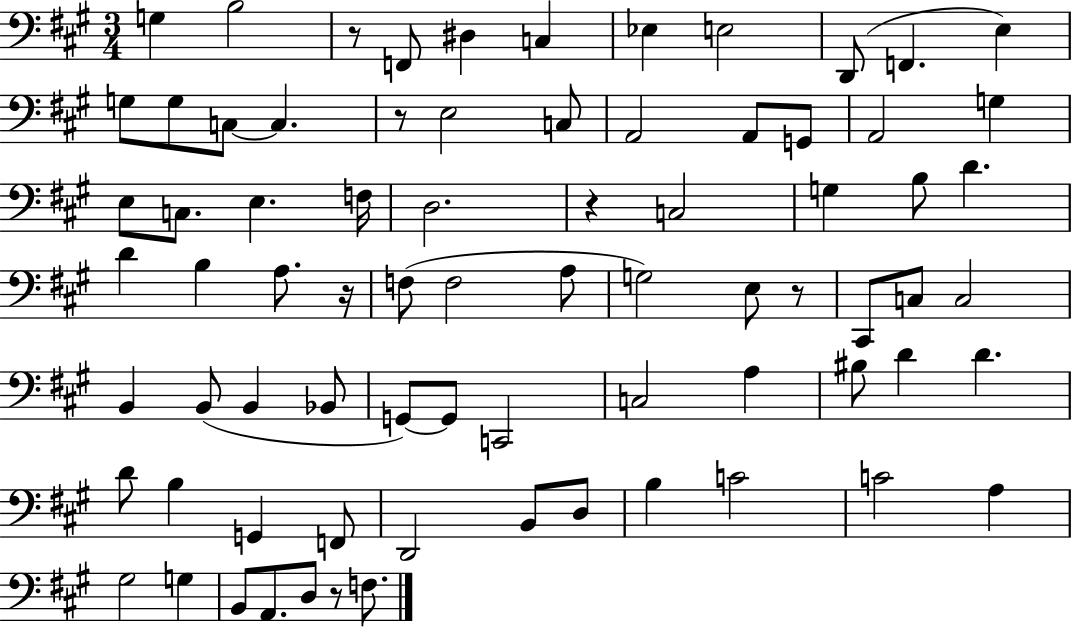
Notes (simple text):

G3/q B3/h R/e F2/e D#3/q C3/q Eb3/q E3/h D2/e F2/q. E3/q G3/e G3/e C3/e C3/q. R/e E3/h C3/e A2/h A2/e G2/e A2/h G3/q E3/e C3/e. E3/q. F3/s D3/h. R/q C3/h G3/q B3/e D4/q. D4/q B3/q A3/e. R/s F3/e F3/h A3/e G3/h E3/e R/e C#2/e C3/e C3/h B2/q B2/e B2/q Bb2/e G2/e G2/e C2/h C3/h A3/q B#3/e D4/q D4/q. D4/e B3/q G2/q F2/e D2/h B2/e D3/e B3/q C4/h C4/h A3/q G#3/h G3/q B2/e A2/e. D3/e R/e F3/e.